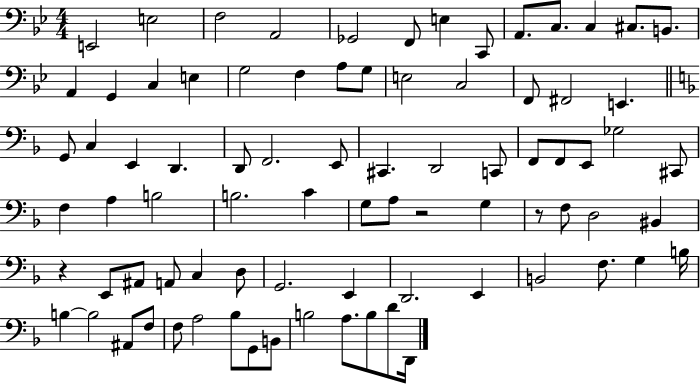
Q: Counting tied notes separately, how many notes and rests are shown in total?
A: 82